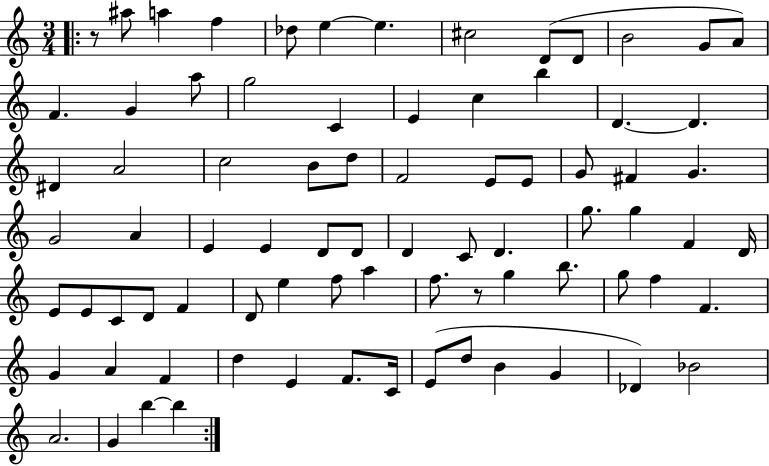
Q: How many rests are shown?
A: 2